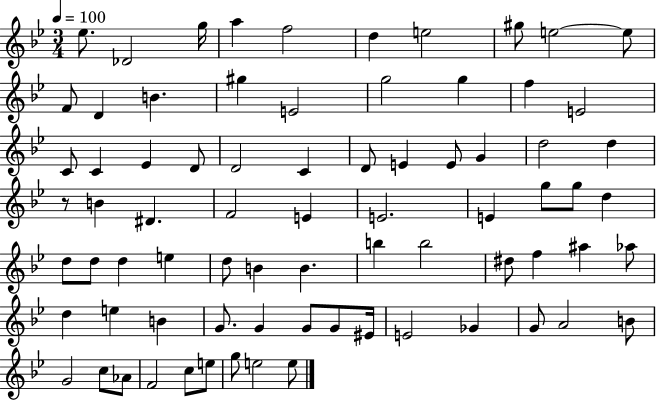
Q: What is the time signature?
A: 3/4